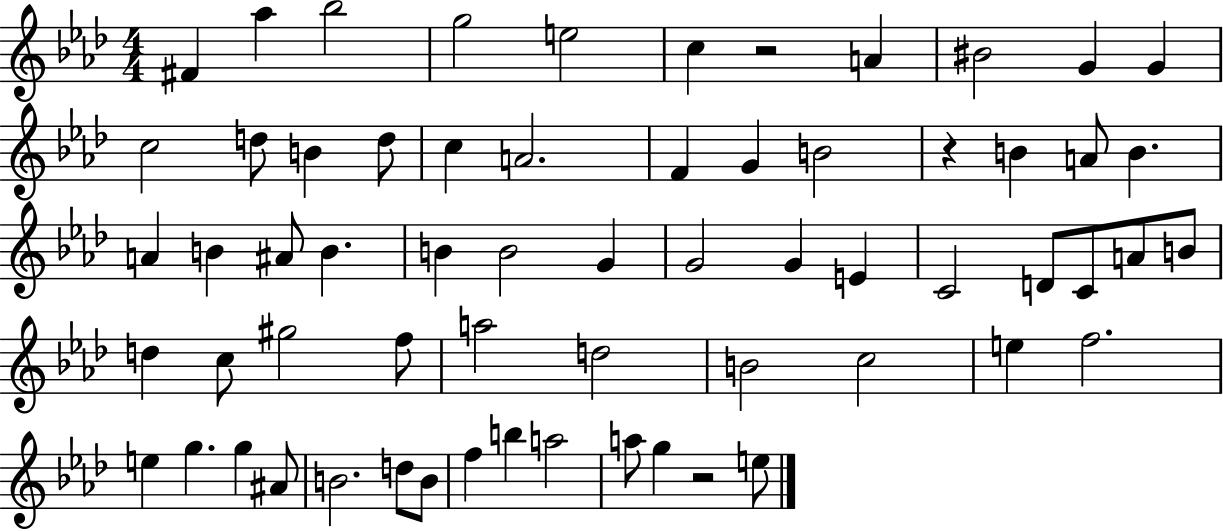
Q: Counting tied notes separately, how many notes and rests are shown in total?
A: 63